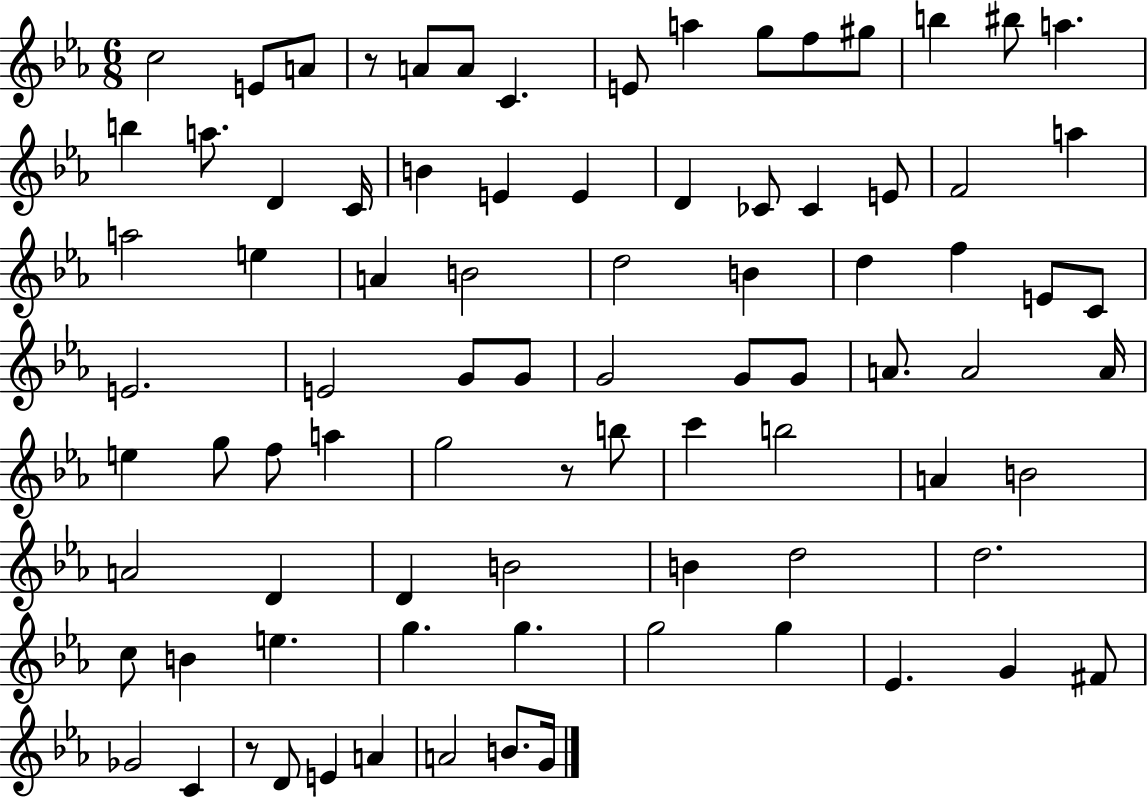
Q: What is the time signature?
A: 6/8